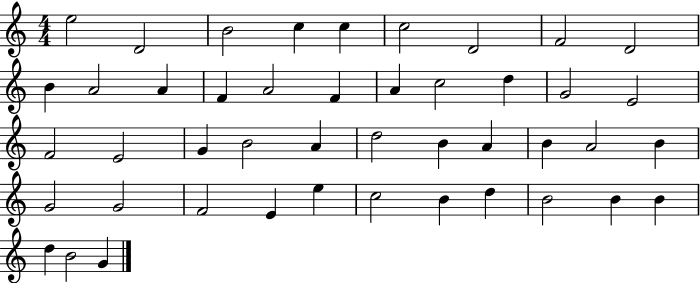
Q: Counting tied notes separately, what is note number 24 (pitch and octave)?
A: B4